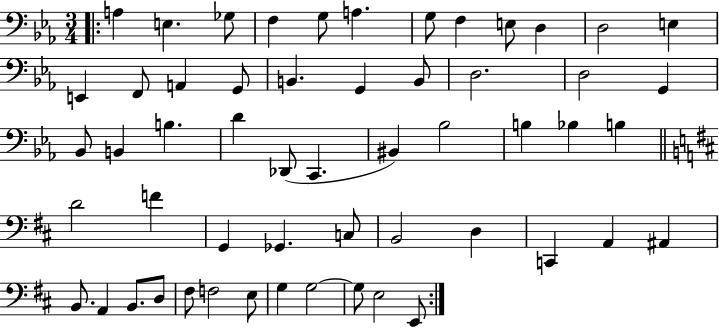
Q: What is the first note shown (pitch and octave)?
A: A3